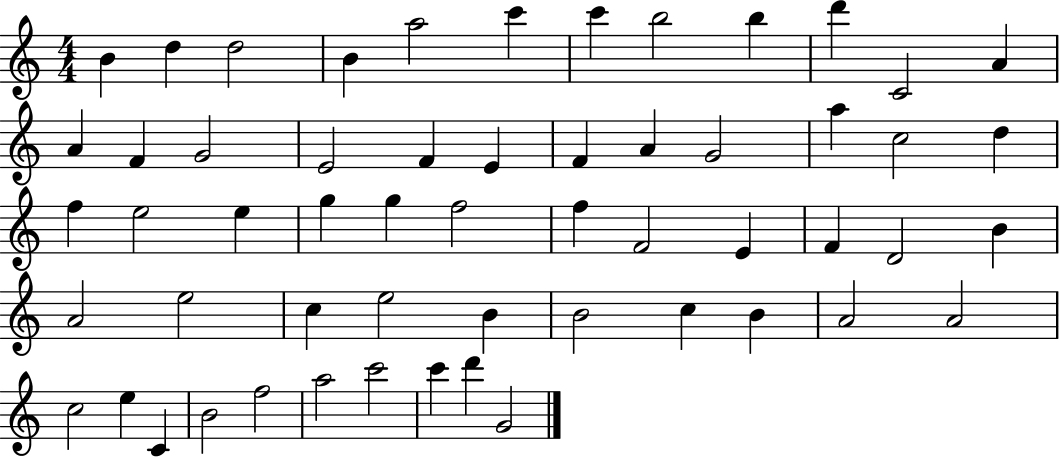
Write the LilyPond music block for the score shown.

{
  \clef treble
  \numericTimeSignature
  \time 4/4
  \key c \major
  b'4 d''4 d''2 | b'4 a''2 c'''4 | c'''4 b''2 b''4 | d'''4 c'2 a'4 | \break a'4 f'4 g'2 | e'2 f'4 e'4 | f'4 a'4 g'2 | a''4 c''2 d''4 | \break f''4 e''2 e''4 | g''4 g''4 f''2 | f''4 f'2 e'4 | f'4 d'2 b'4 | \break a'2 e''2 | c''4 e''2 b'4 | b'2 c''4 b'4 | a'2 a'2 | \break c''2 e''4 c'4 | b'2 f''2 | a''2 c'''2 | c'''4 d'''4 g'2 | \break \bar "|."
}